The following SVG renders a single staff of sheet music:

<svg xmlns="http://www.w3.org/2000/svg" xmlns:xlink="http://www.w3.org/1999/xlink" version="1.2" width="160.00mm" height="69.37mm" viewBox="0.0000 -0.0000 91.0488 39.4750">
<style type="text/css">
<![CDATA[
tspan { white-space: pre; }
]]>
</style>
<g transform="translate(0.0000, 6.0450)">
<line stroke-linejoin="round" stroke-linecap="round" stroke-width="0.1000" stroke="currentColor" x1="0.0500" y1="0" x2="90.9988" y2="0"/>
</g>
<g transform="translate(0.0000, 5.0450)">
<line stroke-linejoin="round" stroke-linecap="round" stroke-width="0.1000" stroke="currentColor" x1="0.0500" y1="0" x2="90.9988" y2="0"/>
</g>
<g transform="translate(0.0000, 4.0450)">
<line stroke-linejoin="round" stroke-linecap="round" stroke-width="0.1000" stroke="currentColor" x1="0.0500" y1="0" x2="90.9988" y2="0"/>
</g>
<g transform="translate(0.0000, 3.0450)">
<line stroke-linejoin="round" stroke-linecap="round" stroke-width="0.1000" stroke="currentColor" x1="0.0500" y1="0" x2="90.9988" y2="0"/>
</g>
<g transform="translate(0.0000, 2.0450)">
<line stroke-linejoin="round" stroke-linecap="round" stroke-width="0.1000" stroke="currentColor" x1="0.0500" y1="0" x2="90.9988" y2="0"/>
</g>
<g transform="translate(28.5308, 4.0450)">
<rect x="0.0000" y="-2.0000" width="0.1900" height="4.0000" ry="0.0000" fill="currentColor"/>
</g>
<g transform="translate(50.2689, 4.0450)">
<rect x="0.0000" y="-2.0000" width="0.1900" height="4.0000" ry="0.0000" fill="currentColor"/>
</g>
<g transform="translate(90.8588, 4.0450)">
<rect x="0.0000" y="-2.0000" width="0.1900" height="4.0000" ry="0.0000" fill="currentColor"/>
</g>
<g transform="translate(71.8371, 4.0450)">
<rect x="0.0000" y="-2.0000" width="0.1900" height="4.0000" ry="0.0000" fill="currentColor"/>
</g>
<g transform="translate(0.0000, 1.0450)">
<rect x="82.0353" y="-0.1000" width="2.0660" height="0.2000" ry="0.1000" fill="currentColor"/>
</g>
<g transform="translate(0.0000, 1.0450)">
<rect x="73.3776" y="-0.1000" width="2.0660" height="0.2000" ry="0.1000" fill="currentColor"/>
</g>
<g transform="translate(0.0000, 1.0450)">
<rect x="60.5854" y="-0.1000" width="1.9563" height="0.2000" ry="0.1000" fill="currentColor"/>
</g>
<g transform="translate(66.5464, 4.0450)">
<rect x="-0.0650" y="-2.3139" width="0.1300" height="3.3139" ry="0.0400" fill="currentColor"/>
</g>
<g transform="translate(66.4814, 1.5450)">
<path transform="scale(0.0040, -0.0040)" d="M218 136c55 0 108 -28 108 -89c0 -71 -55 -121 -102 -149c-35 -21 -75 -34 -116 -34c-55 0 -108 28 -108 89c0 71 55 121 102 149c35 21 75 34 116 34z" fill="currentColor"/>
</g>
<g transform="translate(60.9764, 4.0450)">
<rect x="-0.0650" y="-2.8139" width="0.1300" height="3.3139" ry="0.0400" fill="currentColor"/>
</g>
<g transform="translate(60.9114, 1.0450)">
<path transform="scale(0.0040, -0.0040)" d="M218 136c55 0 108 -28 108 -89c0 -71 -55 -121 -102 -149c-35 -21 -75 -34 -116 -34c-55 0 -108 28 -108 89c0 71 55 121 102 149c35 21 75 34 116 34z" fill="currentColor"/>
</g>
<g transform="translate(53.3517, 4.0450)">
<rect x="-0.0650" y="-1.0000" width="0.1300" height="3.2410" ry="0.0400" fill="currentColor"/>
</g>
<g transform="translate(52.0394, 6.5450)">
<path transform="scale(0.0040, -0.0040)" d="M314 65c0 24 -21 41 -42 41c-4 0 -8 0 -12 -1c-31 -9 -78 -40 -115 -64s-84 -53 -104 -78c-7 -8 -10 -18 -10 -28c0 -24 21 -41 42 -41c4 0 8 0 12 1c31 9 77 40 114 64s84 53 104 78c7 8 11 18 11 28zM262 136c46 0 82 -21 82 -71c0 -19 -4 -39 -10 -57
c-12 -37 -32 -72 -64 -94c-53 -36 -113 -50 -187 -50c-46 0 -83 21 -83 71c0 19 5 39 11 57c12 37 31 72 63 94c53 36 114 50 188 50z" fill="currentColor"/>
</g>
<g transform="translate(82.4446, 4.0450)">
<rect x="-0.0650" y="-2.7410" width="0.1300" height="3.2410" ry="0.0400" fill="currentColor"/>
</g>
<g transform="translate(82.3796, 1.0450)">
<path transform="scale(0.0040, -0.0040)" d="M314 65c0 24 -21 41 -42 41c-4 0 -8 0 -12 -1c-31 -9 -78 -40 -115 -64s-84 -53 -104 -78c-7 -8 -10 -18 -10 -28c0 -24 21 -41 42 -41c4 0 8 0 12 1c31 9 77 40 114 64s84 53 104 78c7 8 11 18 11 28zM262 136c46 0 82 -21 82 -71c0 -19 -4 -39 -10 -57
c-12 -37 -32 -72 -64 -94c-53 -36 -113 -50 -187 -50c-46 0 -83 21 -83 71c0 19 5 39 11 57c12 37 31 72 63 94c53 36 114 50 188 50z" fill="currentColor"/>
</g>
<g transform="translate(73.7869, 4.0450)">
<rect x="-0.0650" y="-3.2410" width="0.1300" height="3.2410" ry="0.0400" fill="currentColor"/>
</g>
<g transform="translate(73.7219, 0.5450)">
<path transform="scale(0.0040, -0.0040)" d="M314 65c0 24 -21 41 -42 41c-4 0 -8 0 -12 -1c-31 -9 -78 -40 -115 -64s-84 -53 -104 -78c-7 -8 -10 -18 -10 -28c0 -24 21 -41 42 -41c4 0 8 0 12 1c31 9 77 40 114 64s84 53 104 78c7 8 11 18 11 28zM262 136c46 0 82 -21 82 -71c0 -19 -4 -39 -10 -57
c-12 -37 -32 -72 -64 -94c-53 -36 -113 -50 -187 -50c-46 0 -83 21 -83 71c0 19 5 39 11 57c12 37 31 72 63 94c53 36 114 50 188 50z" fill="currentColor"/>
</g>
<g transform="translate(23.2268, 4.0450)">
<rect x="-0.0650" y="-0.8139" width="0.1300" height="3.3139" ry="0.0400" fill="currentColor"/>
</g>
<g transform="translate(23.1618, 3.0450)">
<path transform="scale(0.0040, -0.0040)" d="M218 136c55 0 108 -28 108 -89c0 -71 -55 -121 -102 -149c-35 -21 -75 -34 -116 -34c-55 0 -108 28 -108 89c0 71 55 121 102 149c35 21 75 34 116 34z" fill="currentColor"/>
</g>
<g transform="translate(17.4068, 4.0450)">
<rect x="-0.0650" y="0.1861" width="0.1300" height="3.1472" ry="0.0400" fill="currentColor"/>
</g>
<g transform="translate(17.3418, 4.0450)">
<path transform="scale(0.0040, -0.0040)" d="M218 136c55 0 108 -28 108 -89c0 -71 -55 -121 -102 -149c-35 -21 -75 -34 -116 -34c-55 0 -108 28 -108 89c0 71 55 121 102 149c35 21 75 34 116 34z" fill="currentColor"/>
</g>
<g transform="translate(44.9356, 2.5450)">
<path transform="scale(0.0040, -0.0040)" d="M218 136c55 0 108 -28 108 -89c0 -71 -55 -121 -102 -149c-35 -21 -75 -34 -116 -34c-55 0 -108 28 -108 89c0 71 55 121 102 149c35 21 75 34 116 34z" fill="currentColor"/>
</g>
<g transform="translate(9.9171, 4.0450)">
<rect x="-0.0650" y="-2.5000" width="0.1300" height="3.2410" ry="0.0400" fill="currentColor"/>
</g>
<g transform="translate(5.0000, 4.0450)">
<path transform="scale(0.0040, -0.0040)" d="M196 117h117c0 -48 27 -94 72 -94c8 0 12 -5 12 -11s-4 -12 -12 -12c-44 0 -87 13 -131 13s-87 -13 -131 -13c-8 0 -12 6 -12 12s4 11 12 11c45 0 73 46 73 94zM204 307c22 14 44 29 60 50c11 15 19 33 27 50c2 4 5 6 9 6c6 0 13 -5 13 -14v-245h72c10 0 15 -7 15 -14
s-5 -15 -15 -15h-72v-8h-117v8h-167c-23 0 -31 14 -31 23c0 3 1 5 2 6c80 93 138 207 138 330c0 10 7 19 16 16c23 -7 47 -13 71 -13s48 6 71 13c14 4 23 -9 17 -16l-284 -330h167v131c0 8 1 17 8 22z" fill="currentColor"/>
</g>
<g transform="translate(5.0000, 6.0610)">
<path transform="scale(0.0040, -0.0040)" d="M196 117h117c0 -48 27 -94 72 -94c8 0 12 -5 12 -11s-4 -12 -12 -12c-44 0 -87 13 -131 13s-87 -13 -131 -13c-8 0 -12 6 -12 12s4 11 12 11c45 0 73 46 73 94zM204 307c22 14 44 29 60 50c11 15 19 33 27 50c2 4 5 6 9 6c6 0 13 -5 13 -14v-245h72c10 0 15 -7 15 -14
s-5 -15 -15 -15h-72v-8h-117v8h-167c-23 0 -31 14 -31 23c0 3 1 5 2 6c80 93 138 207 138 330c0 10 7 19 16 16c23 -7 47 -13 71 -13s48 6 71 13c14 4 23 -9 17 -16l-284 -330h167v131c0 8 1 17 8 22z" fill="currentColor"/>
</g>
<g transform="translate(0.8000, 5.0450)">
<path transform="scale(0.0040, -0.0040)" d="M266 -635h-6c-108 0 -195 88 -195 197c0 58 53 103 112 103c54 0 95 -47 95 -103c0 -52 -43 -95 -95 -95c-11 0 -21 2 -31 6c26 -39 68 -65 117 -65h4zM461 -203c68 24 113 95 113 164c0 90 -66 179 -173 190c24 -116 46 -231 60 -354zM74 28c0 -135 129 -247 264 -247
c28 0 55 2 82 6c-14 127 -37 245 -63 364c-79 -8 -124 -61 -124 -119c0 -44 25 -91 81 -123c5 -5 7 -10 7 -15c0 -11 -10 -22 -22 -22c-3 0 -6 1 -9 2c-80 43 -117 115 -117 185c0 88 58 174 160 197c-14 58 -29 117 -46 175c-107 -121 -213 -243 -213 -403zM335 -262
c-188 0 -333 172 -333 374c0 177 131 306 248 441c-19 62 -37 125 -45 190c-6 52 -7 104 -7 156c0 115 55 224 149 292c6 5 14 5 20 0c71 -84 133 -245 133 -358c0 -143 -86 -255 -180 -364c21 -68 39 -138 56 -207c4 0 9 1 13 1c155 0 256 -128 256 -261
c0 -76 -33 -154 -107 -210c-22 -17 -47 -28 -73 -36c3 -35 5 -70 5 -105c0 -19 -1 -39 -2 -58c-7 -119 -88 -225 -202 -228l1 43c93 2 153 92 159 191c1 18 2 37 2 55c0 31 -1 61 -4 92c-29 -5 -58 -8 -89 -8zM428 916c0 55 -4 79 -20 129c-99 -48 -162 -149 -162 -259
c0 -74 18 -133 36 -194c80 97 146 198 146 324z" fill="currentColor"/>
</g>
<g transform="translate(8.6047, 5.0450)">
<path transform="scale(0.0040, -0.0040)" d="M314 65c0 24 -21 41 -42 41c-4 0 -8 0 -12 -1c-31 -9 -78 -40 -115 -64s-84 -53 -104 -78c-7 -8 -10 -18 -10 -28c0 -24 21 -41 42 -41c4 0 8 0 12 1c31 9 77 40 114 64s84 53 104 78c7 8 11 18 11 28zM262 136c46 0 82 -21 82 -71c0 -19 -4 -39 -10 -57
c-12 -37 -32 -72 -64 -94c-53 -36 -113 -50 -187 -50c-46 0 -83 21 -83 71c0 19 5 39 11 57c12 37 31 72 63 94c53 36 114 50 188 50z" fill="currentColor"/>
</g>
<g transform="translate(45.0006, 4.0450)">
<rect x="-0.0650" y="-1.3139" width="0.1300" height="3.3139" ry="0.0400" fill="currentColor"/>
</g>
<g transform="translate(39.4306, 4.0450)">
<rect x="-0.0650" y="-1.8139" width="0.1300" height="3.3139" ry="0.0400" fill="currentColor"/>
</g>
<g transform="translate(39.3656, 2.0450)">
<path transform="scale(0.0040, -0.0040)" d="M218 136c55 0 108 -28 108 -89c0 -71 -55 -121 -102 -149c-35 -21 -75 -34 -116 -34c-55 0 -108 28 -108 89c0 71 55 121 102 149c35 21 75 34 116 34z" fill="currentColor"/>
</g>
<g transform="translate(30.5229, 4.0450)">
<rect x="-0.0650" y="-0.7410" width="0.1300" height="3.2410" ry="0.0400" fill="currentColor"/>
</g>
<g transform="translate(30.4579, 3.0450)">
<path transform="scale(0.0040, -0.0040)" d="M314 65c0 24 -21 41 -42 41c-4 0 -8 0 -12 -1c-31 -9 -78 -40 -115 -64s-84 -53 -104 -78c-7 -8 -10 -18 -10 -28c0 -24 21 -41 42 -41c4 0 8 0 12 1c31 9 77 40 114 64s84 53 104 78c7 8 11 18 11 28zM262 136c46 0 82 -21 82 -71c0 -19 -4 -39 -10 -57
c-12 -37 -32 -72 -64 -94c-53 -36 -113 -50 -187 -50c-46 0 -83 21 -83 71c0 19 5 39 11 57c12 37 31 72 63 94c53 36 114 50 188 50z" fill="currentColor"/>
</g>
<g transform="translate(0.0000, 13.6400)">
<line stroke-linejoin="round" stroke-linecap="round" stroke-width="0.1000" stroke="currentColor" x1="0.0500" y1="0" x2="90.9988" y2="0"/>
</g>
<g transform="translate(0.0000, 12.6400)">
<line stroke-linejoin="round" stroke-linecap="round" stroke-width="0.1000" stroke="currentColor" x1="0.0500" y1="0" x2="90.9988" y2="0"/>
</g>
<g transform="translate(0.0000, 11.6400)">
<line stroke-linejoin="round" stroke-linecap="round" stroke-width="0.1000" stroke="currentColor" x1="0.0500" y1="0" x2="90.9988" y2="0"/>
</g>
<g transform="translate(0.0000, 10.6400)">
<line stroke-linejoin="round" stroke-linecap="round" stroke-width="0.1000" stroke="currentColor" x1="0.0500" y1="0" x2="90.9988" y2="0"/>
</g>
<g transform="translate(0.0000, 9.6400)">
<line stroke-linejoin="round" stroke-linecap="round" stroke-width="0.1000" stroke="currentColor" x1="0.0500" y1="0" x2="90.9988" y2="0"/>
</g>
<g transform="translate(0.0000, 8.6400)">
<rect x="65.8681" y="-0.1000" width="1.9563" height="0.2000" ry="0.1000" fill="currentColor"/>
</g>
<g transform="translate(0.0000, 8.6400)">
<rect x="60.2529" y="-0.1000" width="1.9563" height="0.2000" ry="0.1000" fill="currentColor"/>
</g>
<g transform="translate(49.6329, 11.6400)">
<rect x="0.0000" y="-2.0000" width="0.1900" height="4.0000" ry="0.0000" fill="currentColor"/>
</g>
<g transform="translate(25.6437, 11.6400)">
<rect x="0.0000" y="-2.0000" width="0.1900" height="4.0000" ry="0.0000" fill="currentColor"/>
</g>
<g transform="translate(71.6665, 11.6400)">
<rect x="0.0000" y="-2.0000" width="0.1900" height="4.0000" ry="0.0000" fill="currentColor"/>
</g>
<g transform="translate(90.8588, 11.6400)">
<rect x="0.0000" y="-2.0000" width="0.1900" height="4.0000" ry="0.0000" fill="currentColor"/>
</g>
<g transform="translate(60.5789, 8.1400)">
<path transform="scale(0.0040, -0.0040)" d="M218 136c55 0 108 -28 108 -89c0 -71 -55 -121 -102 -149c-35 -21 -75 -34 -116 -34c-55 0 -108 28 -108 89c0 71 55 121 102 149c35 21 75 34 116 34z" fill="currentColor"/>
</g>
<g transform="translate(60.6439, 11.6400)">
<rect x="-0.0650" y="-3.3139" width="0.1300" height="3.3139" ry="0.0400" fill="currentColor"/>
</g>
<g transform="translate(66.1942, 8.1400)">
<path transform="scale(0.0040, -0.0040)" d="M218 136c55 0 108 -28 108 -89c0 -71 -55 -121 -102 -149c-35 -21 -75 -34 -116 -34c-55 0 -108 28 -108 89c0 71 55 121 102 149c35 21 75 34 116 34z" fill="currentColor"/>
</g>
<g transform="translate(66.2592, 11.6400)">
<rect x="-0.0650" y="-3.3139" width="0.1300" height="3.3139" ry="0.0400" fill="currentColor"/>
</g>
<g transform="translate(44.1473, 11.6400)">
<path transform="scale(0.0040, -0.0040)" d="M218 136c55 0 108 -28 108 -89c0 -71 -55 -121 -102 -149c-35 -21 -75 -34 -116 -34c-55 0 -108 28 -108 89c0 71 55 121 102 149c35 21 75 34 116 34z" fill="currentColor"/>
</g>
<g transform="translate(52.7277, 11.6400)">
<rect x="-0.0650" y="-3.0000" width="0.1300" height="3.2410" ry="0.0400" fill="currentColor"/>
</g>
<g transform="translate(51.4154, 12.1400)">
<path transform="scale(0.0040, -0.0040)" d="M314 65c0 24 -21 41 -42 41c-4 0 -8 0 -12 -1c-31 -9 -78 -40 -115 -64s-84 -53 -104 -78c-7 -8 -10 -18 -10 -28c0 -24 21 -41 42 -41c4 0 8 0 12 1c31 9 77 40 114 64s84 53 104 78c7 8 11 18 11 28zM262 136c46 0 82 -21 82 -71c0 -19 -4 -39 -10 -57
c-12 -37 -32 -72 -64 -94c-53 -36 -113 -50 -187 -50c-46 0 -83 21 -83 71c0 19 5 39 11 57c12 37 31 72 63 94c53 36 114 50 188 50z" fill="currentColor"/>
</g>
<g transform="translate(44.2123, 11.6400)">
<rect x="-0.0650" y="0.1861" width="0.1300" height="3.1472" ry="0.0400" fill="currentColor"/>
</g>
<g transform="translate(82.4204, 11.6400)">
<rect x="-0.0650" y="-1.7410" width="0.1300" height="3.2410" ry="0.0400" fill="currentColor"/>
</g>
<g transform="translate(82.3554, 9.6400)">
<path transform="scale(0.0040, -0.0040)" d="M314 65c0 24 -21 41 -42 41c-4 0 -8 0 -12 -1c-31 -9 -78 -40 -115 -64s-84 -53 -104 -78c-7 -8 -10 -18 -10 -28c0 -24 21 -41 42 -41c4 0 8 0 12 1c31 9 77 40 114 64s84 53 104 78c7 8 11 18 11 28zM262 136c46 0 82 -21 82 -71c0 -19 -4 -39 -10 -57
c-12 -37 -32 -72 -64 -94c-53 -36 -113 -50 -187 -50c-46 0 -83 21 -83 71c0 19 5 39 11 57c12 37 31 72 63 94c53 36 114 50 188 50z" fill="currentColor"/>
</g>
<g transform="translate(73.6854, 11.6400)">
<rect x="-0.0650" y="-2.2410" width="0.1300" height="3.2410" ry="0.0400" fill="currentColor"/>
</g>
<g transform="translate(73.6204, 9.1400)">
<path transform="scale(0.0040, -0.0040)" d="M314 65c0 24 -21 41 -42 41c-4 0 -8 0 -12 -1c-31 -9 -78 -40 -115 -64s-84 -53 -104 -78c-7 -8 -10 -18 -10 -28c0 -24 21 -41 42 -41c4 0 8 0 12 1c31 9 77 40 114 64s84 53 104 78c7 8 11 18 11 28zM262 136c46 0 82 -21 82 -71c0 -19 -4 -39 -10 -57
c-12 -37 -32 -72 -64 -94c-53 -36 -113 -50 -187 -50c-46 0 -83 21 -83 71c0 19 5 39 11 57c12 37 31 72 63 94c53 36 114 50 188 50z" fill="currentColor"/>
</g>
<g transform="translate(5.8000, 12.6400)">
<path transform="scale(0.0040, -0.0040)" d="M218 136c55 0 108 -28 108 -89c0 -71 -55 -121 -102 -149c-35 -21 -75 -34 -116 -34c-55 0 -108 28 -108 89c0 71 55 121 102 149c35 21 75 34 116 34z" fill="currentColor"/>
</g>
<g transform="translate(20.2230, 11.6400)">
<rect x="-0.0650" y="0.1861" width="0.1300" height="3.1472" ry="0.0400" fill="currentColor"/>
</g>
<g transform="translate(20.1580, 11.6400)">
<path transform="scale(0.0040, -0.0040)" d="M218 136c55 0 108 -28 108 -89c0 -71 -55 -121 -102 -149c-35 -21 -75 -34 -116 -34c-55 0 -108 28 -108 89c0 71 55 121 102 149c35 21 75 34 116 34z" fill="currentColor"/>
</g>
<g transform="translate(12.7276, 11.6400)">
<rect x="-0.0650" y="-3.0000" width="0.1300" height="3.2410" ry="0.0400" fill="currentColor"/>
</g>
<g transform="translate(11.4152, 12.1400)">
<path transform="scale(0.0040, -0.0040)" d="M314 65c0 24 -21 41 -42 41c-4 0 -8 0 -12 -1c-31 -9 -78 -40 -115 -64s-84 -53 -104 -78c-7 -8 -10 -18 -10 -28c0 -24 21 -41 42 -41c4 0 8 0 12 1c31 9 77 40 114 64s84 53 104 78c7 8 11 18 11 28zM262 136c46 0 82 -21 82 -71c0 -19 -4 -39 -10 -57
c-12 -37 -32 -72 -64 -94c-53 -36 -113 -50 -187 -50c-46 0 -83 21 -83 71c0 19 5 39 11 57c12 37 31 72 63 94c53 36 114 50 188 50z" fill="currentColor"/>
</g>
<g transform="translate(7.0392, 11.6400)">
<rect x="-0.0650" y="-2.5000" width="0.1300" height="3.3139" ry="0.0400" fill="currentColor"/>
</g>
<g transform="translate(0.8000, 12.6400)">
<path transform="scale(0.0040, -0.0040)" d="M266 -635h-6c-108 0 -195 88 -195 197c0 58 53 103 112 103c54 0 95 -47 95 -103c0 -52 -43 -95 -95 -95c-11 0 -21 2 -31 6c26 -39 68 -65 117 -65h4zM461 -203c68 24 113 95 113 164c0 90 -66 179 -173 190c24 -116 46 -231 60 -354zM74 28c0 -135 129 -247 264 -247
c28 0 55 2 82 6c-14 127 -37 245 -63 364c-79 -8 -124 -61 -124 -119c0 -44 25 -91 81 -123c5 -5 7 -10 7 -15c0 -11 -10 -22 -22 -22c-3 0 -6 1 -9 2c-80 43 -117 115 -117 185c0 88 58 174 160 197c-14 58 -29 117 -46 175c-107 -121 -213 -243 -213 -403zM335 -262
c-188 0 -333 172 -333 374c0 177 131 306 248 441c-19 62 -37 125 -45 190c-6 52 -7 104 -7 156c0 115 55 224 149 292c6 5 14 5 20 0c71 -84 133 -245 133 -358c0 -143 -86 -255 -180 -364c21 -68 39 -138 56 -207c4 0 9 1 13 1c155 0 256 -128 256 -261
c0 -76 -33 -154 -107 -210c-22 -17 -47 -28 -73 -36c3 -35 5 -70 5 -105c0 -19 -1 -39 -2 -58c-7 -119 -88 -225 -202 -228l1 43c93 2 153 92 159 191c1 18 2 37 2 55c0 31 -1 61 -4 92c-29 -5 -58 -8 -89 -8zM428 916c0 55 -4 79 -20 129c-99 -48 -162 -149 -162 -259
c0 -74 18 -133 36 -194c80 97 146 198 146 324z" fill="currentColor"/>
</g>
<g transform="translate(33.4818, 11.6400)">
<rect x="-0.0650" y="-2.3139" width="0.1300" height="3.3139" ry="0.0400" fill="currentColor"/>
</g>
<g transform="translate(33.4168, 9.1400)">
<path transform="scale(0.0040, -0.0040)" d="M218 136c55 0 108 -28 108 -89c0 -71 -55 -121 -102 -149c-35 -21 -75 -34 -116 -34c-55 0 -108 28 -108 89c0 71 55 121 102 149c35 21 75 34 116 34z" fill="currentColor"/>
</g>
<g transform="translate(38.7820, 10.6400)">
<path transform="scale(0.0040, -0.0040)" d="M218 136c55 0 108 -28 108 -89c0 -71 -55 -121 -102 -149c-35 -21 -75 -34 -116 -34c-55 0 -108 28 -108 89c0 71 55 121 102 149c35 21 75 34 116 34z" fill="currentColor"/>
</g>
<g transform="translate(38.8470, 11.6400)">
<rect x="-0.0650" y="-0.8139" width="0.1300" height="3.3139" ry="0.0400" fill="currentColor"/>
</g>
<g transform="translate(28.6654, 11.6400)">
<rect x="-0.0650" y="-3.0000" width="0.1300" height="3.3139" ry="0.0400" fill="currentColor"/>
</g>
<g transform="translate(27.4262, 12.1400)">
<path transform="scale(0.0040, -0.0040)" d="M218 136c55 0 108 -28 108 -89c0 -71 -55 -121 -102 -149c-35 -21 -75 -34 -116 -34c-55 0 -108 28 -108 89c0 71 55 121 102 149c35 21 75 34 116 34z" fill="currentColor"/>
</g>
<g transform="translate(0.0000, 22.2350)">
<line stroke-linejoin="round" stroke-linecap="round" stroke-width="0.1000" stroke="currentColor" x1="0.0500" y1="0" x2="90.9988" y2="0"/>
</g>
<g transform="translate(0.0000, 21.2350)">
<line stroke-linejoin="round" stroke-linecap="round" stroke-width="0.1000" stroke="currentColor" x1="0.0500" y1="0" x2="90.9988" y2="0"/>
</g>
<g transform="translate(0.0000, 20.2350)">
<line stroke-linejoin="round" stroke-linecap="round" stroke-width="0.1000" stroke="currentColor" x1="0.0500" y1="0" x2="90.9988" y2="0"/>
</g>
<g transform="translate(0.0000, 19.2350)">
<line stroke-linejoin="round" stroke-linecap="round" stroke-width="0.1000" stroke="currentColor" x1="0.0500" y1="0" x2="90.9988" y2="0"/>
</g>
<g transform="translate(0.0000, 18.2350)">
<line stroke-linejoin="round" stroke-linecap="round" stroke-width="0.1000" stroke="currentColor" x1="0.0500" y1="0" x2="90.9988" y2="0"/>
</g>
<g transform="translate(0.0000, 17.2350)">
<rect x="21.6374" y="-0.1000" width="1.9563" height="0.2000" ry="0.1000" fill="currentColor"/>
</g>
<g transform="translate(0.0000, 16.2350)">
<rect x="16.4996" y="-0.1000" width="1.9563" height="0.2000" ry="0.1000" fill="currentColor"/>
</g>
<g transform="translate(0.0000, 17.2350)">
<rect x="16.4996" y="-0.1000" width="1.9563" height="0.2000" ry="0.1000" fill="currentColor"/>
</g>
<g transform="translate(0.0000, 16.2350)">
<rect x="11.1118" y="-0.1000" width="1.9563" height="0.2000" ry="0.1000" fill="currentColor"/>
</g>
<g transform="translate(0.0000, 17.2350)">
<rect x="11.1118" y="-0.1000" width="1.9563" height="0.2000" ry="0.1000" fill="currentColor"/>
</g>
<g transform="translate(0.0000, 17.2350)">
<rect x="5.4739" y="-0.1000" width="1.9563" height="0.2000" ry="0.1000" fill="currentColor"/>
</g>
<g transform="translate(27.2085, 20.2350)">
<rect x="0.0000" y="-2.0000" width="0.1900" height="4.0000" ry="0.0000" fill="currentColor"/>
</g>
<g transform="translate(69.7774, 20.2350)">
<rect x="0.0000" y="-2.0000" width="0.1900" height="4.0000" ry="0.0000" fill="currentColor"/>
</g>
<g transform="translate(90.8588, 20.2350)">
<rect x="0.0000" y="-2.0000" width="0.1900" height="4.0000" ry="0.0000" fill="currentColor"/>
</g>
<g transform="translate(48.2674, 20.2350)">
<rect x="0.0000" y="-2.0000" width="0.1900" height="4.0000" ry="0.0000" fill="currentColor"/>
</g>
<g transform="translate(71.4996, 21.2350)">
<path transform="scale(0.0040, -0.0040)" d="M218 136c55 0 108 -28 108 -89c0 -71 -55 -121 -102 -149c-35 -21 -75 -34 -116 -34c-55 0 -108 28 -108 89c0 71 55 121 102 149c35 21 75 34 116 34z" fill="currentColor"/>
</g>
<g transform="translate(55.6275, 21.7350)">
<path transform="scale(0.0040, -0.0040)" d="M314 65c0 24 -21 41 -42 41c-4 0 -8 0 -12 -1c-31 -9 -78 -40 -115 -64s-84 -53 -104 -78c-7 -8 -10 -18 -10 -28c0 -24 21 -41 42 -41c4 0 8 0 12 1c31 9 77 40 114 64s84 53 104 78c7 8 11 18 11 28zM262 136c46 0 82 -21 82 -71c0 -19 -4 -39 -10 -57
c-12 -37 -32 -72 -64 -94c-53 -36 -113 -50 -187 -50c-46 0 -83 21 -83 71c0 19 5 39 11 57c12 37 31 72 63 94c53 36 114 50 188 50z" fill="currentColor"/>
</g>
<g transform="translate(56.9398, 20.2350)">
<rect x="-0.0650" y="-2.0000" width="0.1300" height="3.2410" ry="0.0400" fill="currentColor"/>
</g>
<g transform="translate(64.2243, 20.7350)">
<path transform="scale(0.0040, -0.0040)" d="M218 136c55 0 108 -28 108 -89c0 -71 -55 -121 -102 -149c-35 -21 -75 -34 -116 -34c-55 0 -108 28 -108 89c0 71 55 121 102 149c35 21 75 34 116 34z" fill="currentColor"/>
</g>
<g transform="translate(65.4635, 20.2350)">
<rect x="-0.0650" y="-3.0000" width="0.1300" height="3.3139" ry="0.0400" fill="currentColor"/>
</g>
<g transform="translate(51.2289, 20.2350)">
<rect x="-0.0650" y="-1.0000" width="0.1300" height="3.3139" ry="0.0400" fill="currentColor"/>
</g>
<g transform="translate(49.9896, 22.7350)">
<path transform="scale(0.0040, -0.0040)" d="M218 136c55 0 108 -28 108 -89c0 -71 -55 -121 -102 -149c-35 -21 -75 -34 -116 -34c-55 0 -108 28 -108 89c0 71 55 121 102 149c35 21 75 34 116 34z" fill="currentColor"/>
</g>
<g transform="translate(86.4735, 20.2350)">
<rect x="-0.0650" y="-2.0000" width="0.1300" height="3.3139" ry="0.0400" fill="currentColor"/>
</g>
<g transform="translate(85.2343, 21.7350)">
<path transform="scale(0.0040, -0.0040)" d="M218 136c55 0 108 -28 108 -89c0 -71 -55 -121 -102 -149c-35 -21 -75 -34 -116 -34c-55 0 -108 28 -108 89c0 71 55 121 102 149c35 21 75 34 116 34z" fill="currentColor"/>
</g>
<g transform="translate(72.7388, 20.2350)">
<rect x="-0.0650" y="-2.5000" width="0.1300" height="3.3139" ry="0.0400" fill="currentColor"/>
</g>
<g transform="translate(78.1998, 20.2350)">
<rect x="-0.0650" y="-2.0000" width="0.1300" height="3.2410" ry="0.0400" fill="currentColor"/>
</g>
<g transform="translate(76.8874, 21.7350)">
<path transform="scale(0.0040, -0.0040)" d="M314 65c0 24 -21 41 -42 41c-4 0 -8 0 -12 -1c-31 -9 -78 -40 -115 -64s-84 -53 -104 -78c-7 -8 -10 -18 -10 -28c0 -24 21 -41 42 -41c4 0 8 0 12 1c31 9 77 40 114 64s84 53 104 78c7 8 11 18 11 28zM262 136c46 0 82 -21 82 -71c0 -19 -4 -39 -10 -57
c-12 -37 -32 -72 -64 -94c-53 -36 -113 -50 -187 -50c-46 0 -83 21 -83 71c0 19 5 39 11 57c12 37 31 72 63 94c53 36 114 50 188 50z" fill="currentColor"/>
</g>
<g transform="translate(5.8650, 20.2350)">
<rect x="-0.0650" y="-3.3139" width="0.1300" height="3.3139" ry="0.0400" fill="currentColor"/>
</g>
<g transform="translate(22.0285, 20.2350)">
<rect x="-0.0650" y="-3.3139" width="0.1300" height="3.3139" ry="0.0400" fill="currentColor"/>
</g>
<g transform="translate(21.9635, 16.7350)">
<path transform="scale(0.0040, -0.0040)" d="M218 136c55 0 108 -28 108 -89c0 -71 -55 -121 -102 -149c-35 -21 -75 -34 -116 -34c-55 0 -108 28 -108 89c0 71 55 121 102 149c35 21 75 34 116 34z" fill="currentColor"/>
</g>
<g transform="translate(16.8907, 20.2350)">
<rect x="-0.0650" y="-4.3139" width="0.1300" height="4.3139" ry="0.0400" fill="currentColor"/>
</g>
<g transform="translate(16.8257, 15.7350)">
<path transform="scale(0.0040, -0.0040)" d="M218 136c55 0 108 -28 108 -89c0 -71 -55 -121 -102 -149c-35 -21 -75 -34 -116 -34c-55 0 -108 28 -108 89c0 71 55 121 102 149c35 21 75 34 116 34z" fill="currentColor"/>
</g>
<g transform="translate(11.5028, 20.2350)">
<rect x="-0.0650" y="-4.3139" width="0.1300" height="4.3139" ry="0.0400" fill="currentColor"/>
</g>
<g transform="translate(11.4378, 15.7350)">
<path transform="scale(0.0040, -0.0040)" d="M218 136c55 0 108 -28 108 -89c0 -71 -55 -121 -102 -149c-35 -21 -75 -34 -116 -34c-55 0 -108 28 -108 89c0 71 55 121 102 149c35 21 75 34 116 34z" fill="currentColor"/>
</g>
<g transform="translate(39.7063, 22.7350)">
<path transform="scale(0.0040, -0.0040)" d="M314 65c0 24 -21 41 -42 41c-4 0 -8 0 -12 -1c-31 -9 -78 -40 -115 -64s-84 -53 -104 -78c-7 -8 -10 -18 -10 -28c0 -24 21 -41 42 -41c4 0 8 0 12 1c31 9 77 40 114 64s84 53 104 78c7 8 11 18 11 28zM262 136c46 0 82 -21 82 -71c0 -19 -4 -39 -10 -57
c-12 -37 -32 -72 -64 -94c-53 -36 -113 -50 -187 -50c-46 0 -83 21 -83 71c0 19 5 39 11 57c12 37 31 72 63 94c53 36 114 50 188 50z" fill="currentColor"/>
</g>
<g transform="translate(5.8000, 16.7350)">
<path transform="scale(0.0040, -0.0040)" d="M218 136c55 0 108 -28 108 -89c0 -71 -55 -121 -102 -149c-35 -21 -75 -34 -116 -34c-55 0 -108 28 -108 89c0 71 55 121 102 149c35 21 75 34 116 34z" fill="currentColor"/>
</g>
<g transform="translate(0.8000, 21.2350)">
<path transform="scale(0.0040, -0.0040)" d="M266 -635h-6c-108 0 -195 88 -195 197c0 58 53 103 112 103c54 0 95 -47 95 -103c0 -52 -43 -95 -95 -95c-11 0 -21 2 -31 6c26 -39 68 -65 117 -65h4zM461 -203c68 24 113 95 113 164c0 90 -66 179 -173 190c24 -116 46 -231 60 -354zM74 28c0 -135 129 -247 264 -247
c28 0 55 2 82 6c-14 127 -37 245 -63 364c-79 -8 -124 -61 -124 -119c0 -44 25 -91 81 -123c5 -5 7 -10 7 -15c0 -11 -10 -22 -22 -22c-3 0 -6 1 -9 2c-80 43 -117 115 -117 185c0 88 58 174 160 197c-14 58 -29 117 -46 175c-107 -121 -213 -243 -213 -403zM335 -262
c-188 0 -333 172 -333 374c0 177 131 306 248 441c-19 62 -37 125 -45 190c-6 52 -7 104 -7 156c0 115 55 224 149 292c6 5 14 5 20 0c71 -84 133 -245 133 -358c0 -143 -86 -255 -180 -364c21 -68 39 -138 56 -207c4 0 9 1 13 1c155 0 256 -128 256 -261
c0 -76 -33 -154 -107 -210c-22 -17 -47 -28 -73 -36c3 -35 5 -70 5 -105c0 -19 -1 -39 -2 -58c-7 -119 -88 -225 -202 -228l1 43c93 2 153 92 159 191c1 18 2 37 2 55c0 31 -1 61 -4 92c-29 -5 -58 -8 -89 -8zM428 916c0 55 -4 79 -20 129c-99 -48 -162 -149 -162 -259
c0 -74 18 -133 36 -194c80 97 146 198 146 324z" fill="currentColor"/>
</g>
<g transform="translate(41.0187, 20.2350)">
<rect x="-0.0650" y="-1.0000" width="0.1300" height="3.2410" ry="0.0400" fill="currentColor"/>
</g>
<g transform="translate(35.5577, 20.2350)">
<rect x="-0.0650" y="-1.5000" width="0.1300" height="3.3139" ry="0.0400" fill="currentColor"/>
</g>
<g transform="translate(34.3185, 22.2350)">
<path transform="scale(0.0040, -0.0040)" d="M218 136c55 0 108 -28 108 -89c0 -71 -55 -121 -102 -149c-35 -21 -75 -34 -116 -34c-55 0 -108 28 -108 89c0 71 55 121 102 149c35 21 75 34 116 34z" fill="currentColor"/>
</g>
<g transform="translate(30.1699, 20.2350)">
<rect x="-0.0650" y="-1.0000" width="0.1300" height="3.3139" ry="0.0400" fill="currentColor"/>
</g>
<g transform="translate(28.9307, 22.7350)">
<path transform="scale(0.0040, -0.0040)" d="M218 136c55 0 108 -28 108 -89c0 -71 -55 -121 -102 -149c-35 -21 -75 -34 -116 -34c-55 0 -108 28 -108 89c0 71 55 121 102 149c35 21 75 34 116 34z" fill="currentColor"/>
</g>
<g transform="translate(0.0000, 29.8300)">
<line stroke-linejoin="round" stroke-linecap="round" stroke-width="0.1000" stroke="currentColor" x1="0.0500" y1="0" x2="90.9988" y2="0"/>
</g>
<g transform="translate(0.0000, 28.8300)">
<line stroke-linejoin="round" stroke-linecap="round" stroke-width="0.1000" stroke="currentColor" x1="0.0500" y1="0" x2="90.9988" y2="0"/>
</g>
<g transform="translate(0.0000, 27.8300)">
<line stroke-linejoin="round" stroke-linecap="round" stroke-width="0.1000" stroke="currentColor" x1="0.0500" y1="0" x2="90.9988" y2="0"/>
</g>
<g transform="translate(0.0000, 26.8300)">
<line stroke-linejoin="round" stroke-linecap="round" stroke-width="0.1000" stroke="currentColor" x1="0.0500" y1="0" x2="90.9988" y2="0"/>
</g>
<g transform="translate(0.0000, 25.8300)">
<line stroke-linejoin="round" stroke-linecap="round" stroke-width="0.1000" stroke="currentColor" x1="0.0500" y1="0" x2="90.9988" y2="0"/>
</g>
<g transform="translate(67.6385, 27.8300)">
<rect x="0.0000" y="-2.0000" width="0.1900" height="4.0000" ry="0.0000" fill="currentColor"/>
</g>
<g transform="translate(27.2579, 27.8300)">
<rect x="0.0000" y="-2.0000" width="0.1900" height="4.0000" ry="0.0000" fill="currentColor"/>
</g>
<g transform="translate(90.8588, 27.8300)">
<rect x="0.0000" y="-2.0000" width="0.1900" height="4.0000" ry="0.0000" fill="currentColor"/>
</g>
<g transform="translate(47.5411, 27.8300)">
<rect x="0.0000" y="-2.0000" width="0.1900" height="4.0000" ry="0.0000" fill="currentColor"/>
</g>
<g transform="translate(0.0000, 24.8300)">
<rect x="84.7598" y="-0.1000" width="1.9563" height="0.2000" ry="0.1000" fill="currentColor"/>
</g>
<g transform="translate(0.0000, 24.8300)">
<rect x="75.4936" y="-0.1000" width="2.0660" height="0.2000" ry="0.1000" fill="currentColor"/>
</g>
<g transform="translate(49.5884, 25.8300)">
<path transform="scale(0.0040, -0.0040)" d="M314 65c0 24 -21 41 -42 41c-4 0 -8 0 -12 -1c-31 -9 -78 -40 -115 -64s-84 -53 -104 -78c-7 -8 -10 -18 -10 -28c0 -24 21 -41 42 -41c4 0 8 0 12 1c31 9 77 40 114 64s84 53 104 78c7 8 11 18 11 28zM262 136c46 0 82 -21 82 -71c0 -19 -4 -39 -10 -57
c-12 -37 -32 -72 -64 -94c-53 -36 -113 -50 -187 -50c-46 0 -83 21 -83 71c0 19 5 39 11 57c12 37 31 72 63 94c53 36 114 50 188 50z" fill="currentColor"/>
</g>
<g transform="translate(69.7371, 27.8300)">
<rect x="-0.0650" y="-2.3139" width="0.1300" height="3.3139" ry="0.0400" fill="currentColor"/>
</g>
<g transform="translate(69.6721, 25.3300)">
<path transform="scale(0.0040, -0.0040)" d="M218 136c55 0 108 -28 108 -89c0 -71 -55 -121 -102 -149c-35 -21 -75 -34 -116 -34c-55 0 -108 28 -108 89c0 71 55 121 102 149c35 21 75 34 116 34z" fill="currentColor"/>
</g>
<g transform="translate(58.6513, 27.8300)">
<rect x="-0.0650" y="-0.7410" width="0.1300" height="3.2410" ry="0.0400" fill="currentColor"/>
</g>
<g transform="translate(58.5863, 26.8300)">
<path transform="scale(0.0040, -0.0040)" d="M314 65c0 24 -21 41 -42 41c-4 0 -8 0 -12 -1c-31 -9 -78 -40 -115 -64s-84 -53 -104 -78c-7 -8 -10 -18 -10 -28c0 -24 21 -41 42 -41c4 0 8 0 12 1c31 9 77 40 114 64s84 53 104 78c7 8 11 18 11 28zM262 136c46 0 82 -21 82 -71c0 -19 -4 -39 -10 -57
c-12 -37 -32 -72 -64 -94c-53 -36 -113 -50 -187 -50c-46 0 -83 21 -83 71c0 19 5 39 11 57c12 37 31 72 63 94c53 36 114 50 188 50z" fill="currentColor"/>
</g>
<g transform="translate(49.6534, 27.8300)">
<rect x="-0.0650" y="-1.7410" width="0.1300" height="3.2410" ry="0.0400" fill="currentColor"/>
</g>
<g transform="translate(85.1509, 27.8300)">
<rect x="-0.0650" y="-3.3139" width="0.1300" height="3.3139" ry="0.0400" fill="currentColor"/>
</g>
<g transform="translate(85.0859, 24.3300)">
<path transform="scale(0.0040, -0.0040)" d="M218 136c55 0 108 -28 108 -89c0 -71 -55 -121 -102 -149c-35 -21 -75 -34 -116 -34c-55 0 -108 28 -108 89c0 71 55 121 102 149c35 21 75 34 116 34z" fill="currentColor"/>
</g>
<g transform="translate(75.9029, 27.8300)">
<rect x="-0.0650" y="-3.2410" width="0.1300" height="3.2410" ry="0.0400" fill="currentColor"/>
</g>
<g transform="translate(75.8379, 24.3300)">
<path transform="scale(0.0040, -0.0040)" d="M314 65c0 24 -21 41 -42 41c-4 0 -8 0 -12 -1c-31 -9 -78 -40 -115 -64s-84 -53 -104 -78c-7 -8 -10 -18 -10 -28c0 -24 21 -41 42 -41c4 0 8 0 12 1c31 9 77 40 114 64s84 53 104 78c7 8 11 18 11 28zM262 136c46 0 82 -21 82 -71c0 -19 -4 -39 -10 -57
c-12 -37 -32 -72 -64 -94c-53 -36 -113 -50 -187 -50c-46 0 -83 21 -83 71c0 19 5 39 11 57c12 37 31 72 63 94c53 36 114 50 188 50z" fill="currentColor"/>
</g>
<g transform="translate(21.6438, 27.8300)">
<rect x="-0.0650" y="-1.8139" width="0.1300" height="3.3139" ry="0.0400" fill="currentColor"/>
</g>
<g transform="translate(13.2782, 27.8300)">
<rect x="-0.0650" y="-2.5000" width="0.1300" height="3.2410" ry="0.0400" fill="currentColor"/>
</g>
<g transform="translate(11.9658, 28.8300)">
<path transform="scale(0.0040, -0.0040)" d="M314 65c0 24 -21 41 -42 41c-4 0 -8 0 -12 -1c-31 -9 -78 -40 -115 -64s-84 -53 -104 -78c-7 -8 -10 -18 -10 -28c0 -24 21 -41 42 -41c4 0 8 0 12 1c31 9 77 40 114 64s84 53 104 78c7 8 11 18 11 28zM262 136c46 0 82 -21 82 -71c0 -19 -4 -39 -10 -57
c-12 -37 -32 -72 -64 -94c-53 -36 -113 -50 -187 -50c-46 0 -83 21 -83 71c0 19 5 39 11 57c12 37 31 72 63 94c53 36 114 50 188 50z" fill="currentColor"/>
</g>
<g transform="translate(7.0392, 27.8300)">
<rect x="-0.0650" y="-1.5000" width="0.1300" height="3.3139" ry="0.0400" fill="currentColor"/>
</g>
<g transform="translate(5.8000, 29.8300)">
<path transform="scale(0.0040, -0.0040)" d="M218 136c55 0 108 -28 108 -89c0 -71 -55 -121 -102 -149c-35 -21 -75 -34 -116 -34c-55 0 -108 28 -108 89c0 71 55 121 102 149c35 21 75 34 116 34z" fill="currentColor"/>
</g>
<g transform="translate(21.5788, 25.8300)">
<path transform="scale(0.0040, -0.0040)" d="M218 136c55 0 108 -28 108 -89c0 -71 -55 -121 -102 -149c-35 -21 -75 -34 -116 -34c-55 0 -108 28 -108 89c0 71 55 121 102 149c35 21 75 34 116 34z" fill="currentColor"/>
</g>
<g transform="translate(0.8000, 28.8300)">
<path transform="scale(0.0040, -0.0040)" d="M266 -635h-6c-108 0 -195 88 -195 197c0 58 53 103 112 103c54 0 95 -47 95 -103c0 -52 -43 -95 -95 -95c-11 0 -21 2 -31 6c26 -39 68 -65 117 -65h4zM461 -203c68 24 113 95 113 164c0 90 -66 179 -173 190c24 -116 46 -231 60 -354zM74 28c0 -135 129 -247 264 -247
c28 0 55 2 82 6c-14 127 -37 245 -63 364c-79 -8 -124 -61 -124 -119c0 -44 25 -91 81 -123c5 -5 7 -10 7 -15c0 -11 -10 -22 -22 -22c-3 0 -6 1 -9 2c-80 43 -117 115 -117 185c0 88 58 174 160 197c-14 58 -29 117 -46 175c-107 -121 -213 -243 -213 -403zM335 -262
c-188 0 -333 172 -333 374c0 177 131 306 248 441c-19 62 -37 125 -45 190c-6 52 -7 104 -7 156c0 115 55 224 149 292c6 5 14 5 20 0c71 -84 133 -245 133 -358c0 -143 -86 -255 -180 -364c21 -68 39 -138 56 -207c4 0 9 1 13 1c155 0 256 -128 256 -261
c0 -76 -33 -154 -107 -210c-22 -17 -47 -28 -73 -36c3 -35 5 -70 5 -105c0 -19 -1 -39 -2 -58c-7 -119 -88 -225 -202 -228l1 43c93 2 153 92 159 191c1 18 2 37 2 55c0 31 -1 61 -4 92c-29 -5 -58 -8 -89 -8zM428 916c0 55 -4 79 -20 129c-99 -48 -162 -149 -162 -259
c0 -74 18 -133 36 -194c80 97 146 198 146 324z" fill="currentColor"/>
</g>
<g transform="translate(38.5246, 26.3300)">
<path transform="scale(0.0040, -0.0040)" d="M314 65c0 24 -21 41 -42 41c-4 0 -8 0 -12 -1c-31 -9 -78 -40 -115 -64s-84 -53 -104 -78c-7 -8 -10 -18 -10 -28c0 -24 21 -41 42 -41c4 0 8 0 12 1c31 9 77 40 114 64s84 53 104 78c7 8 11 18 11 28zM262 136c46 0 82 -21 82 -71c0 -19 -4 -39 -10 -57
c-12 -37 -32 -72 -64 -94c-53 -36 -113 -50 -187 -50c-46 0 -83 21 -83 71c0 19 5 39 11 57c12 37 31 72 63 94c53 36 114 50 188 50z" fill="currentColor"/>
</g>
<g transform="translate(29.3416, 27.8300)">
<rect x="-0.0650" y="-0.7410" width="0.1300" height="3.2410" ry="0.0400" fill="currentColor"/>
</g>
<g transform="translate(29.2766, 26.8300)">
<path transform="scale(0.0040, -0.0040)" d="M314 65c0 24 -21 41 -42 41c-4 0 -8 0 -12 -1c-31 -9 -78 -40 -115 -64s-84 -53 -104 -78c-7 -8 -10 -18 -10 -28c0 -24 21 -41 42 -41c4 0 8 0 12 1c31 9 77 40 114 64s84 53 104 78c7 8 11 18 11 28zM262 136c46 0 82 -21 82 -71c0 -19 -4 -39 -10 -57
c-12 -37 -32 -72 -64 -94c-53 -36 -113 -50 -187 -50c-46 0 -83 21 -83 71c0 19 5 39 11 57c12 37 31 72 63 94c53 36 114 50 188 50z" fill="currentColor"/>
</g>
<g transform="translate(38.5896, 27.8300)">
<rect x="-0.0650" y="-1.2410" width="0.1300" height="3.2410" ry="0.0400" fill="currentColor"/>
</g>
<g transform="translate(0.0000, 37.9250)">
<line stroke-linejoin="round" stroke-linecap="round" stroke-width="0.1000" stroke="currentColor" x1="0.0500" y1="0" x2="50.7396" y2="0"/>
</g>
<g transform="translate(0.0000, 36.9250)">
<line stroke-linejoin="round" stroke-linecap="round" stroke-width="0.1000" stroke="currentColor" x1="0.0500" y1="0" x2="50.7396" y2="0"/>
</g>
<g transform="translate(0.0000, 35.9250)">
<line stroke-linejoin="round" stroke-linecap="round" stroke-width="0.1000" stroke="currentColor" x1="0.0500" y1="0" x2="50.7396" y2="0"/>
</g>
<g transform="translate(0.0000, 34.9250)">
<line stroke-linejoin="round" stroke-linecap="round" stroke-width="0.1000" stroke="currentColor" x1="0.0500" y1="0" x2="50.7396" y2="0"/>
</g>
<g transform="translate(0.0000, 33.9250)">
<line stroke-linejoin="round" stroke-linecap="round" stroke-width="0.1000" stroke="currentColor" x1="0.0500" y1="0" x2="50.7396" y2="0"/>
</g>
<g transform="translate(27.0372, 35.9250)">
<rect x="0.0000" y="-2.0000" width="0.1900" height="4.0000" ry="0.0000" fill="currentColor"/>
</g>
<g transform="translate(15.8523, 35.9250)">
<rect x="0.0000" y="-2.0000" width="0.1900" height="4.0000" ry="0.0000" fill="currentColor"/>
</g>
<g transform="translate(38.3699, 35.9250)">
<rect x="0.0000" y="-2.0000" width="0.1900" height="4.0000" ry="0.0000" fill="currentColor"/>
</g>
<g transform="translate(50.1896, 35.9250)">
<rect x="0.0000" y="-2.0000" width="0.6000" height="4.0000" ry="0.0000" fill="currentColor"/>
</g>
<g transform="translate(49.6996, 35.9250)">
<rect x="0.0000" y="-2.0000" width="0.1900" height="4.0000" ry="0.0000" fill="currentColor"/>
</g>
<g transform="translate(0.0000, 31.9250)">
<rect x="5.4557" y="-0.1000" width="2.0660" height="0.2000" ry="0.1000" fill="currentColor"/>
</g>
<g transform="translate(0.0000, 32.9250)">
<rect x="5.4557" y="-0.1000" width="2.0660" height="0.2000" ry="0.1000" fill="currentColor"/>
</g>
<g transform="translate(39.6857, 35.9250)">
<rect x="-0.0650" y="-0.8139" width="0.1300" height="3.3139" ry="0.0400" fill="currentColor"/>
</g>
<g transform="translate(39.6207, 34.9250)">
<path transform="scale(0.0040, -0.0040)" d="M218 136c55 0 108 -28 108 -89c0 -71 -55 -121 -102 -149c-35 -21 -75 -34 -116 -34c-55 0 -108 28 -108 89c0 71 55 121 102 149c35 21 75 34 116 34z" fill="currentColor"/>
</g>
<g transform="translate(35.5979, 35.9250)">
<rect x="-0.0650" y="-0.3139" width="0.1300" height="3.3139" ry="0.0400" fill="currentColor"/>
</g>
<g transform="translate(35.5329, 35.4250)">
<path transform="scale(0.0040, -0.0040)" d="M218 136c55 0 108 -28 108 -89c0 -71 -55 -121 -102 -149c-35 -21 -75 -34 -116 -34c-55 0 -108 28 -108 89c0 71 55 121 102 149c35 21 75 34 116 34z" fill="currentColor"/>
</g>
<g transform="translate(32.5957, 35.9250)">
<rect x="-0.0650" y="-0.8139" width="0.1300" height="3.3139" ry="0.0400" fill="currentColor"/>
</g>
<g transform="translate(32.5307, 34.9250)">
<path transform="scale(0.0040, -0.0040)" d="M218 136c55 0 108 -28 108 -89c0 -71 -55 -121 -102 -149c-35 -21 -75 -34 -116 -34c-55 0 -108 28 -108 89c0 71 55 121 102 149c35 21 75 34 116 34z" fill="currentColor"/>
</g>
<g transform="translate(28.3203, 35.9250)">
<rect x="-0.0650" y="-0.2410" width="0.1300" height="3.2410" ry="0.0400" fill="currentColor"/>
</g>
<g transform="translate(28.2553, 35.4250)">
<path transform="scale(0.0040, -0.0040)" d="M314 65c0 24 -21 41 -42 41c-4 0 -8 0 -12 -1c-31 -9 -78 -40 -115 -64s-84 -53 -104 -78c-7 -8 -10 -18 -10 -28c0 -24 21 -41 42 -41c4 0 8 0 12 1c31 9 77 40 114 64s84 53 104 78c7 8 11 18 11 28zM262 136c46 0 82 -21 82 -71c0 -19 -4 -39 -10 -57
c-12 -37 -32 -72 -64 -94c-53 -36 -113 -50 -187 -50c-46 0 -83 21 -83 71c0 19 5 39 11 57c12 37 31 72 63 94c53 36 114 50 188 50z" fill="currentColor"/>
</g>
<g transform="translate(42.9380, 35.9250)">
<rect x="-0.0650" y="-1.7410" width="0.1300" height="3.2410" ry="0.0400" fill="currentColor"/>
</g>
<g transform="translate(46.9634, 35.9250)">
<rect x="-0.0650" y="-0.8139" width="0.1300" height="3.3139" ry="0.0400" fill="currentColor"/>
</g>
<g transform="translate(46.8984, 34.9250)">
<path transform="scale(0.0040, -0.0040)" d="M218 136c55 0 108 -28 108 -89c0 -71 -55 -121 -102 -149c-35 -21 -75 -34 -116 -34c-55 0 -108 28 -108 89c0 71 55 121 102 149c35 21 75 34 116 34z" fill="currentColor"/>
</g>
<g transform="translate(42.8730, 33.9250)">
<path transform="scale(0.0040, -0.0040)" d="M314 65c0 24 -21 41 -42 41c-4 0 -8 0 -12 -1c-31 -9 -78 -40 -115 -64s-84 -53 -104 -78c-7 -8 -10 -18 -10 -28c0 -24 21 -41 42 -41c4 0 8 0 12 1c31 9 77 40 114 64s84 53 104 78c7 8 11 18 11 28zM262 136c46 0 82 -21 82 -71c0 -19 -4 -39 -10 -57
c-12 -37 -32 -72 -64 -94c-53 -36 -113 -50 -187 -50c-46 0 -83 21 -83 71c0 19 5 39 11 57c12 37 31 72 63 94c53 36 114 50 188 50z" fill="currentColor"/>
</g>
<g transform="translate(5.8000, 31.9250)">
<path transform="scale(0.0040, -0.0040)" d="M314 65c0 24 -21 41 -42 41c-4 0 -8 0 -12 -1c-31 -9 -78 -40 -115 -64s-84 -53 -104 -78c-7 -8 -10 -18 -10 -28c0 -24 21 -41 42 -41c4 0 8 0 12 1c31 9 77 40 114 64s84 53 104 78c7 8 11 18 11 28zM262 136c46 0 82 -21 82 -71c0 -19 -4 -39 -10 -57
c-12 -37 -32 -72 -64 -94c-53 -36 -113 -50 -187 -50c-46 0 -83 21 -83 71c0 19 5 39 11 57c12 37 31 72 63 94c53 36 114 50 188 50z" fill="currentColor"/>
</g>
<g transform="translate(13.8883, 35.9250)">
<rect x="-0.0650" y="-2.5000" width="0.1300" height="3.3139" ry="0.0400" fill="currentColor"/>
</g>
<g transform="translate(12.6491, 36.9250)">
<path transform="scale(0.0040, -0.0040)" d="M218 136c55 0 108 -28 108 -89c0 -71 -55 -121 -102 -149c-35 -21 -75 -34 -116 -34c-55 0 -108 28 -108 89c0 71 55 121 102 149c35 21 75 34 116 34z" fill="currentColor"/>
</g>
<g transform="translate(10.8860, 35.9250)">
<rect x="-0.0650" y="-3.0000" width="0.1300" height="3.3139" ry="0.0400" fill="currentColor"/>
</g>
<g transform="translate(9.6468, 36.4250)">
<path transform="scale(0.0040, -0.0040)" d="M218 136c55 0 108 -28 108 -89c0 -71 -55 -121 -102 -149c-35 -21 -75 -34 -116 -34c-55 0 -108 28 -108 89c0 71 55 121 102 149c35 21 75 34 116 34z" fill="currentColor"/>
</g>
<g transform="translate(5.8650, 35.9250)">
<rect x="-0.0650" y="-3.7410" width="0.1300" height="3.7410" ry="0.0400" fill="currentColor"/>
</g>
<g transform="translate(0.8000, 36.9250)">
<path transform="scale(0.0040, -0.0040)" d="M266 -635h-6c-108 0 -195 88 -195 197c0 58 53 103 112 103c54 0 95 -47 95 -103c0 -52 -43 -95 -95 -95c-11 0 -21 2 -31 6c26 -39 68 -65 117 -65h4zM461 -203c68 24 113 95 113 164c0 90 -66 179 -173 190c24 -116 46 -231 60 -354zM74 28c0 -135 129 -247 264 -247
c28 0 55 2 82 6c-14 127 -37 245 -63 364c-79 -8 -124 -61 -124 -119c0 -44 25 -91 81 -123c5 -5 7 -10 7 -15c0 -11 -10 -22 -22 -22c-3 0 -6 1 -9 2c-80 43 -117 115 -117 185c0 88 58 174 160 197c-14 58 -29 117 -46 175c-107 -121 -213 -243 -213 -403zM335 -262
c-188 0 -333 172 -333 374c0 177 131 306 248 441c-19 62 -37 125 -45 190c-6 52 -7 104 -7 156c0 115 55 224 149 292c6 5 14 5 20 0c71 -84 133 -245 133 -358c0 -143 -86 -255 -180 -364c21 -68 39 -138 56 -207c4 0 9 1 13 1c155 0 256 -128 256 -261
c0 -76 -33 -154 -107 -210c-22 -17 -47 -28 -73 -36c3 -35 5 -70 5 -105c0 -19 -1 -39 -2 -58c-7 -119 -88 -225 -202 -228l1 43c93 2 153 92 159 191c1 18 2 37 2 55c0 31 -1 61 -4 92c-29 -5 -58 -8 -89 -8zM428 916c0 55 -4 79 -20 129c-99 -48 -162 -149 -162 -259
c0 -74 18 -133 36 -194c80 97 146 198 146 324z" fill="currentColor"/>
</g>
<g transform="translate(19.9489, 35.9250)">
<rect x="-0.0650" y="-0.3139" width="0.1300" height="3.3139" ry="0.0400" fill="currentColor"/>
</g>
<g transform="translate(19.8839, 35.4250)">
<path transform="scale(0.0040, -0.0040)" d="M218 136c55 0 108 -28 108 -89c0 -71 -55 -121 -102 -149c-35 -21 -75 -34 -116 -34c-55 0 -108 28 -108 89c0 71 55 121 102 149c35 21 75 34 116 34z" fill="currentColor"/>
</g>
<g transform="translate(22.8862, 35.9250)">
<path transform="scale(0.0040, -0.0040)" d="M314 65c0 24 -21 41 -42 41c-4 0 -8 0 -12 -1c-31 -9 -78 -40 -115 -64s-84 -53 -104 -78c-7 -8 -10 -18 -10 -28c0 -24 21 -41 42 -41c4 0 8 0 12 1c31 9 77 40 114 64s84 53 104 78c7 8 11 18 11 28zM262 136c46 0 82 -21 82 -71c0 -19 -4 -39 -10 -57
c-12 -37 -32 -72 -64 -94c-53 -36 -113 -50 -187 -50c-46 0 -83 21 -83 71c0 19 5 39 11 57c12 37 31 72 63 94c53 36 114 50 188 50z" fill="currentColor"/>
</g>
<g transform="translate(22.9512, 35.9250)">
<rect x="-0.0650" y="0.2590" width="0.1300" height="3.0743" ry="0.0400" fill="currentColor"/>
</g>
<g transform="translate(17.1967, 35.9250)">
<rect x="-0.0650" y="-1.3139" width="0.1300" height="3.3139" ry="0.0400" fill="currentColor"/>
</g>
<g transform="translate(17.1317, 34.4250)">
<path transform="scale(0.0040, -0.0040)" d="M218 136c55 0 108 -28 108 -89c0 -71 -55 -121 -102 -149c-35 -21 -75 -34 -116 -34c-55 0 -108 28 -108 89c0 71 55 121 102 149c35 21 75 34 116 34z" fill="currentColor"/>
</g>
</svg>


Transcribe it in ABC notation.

X:1
T:
M:4/4
L:1/8
K:C
G4 B2 d2 | d4 f2 e2 | D4 a2 g2 | b4 a4 |
G2 A4 B2 | A2 g2 d2 B2 | A4 b2 b2 | g4 f4 |
b2 d'2 d'2 b2 | D2 E2 D4 | D2 F4 A2 | G2 F4 F2 |
E2 G4 f2 | d4 e4 | f4 d4 | g2 b4 b2 |
c'4 A2 G2 | e2 c2 B4 | c4 d2 c2 | d2 f4 d2 |]